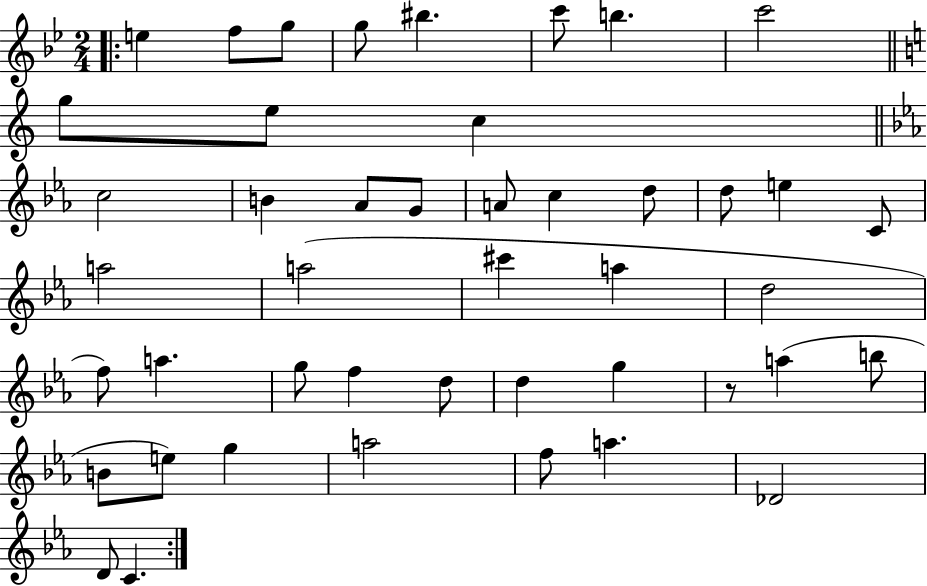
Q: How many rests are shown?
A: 1